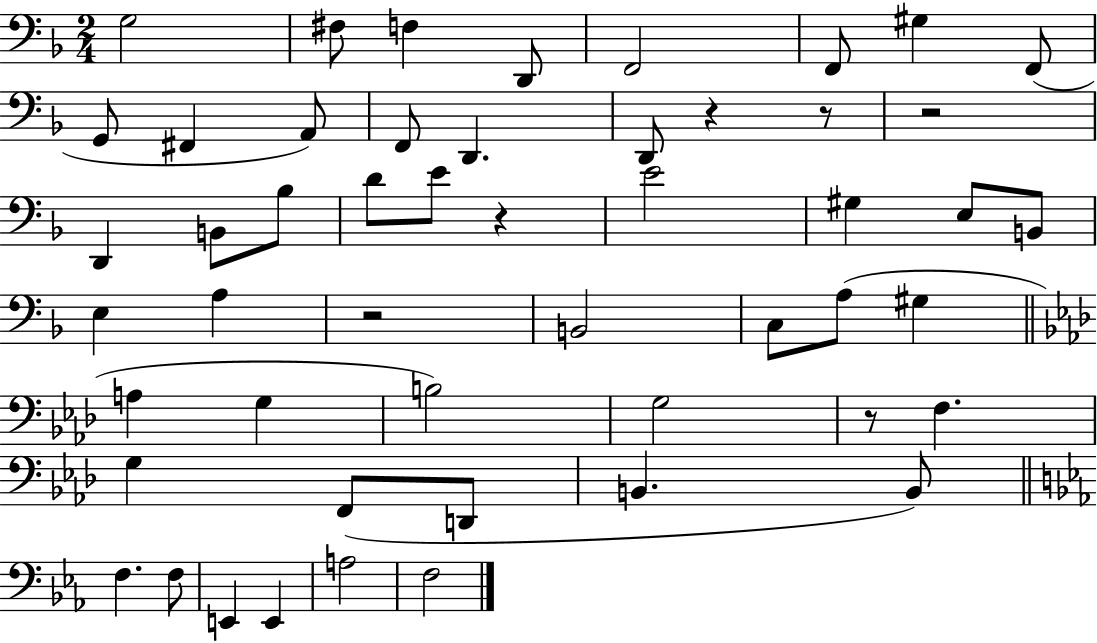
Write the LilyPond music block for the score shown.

{
  \clef bass
  \numericTimeSignature
  \time 2/4
  \key f \major
  g2 | fis8 f4 d,8 | f,2 | f,8 gis4 f,8( | \break g,8 fis,4 a,8) | f,8 d,4. | d,8 r4 r8 | r2 | \break d,4 b,8 bes8 | d'8 e'8 r4 | e'2 | gis4 e8 b,8 | \break e4 a4 | r2 | b,2 | c8 a8( gis4 | \break \bar "||" \break \key aes \major a4 g4 | b2) | g2 | r8 f4. | \break g4 f,8( d,8 | b,4. b,8) | \bar "||" \break \key ees \major f4. f8 | e,4 e,4 | a2 | f2 | \break \bar "|."
}